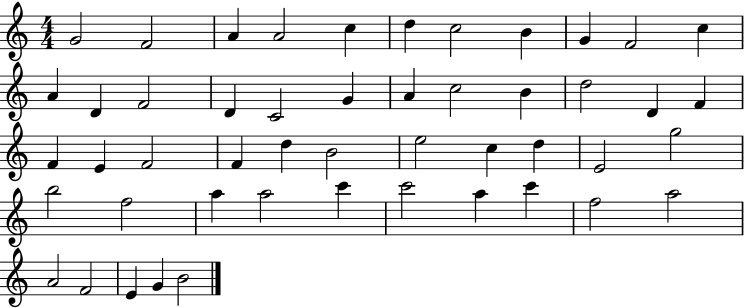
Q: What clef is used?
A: treble